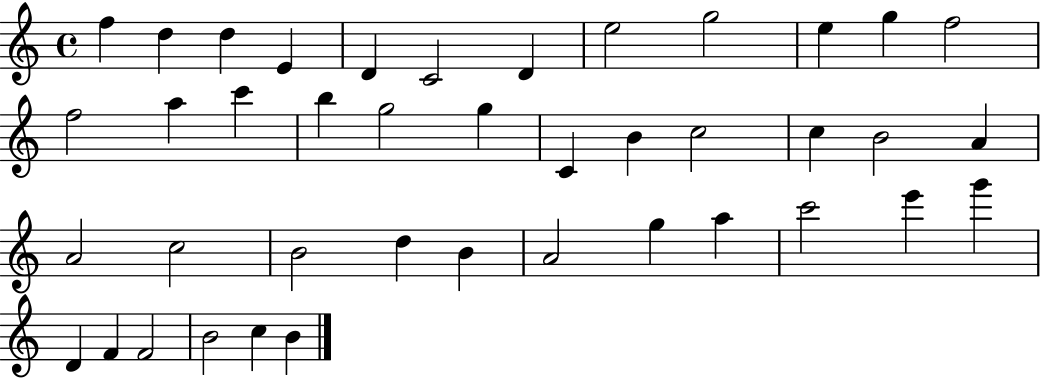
F5/q D5/q D5/q E4/q D4/q C4/h D4/q E5/h G5/h E5/q G5/q F5/h F5/h A5/q C6/q B5/q G5/h G5/q C4/q B4/q C5/h C5/q B4/h A4/q A4/h C5/h B4/h D5/q B4/q A4/h G5/q A5/q C6/h E6/q G6/q D4/q F4/q F4/h B4/h C5/q B4/q